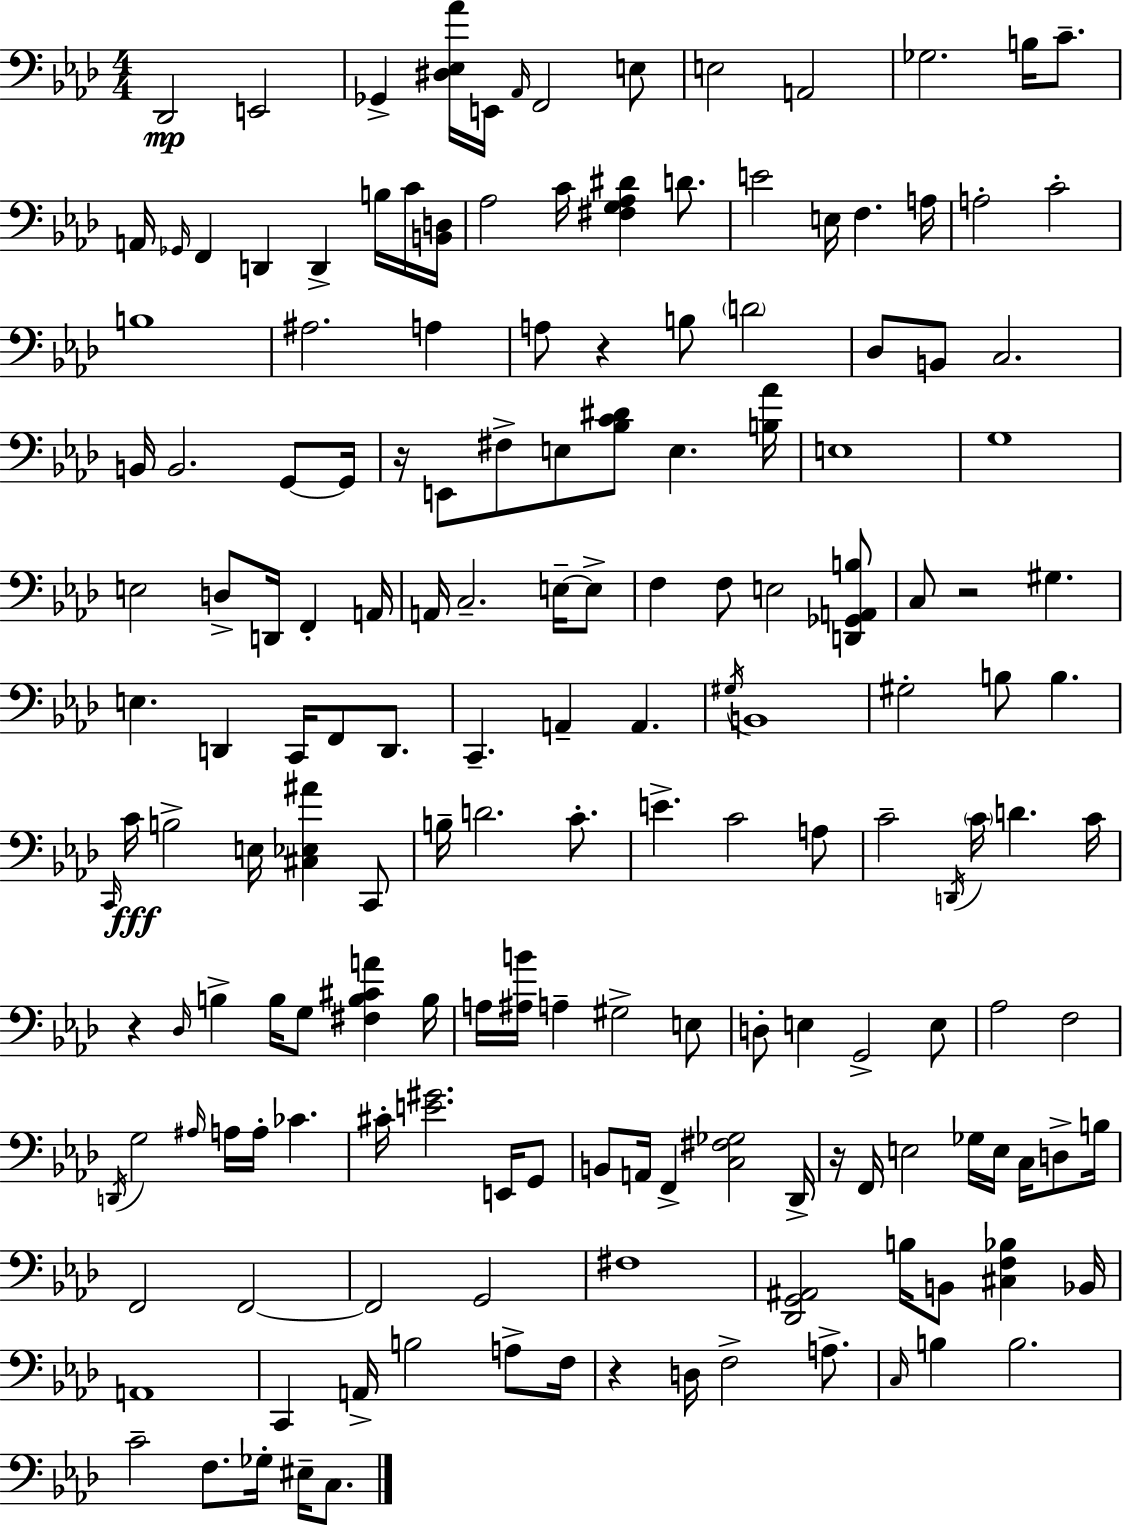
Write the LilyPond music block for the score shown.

{
  \clef bass
  \numericTimeSignature
  \time 4/4
  \key aes \major
  des,2\mp e,2 | ges,4-> <dis ees aes'>16 e,16 \grace { aes,16 } f,2 e8 | e2 a,2 | ges2. b16 c'8.-- | \break a,16 \grace { ges,16 } f,4 d,4 d,4-> b16 c'16 <b, d>16 | aes2 c'16 <fis g aes dis'>4 d'8. | e'2 e16 f4. a16 | a2-. c'2-. | \break b1 | ais2. a4 | a8 r4 b8 \parenthesize d'2 | des8 b,8 c2. | \break b,16 b,2. g,8~ g,16 | r16 e,8 fis8-> e8 <bes c' dis'>8 e4. <b aes'>16 | e1 | g1 | \break e2 d8-> d,16 f,4-. a,16 | a,16 c2.-- e16--~ e8-> | f4 f8 e2 <d, ges, a, b>8 | c8 r2 gis4. | \break e4. d,4 c,16 f,8 d,8. | c,4.-- a,4-- a,4. | \acciaccatura { gis16 } b,1 | gis2-. b8 b4. | \break \grace { c,16 } c'16\fff b2-> e16 <cis ees ais'>4 c,8 | b16-- d'2. c'8.-. | e'4.-> c'2 a8 | c'2-- \acciaccatura { d,16 } \parenthesize c'16 d'4. c'16 | \break r4 \grace { des16 } b4-> b16 g8 <fis b cis' a'>4 b16 | a16 <ais b'>16 a4-- gis2-> e8 | d8-. e4 g,2-> e8 | aes2 f2 | \break \acciaccatura { d,16 } g2 \grace { ais16 } a16 a16-. ces'4. | cis'16-. <e' gis'>2. e,16 g,8 | b,8 a,16 f,4-> <c fis ges>2 des,16-> | r16 f,16 e2 ges16 e16 c16 d8-> b16 | \break f,2 f,2~ | f,2 g,2 | fis1 | <des, g, ais,>2 b16 b,8 <cis f bes>4 bes,16 | \break a,1 | c,4 a,16-> b2 a8-> f16 | r4 d16 f2-> a8.-> | \grace { c16 } b4 b2. | \break c'2-- f8. ges16-. eis16-- c8. | \bar "|."
}